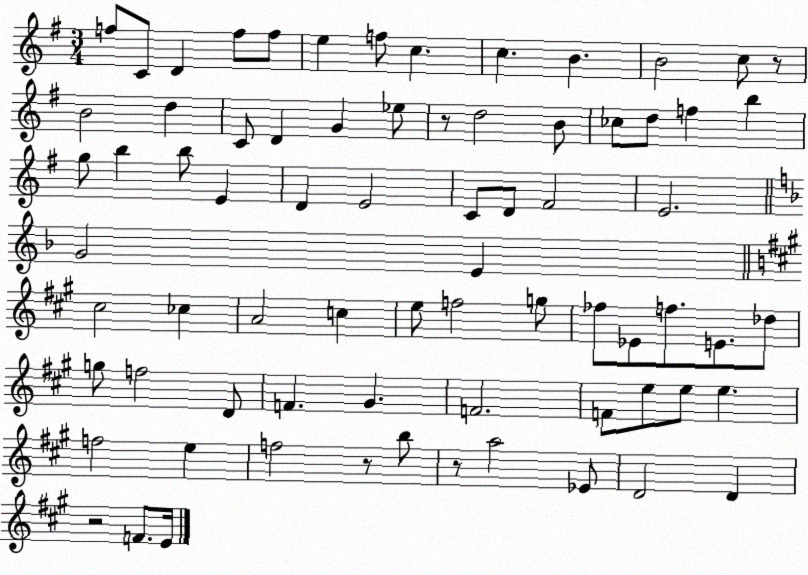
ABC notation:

X:1
T:
M:3/4
L:1/8
K:G
=f C D2 =f =f | e2 =f c3 | c3 B3 | B4 c z |
B4 d2 | C D2 G2 _e | z d4 B | _c d =f2 b2 |
g b2 b E2 | D2 E4 | C D F4 | E6 ||
K:F
G4 E2 ||
K:A
c4 _c2 | A4 =c2 | e =f4 =g | _f _E =f3/2 =E3/2 _d |
=g =f4 D | =F3 G3 | =F6 | =F e e e3 |
=f4 e2 | =f4 z b | z a4 _E | D4 D2 |
z4 =F3/2 E/2 |]